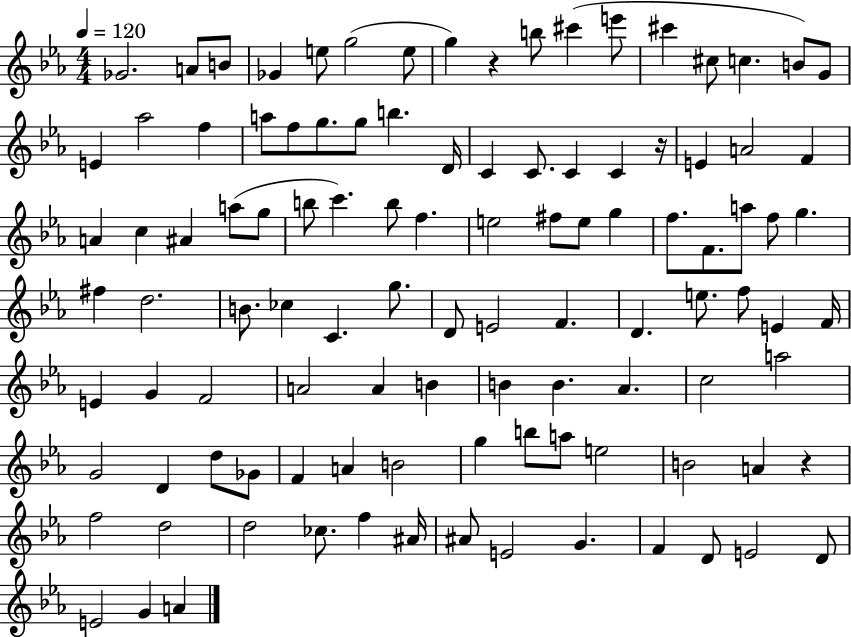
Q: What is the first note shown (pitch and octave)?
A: Gb4